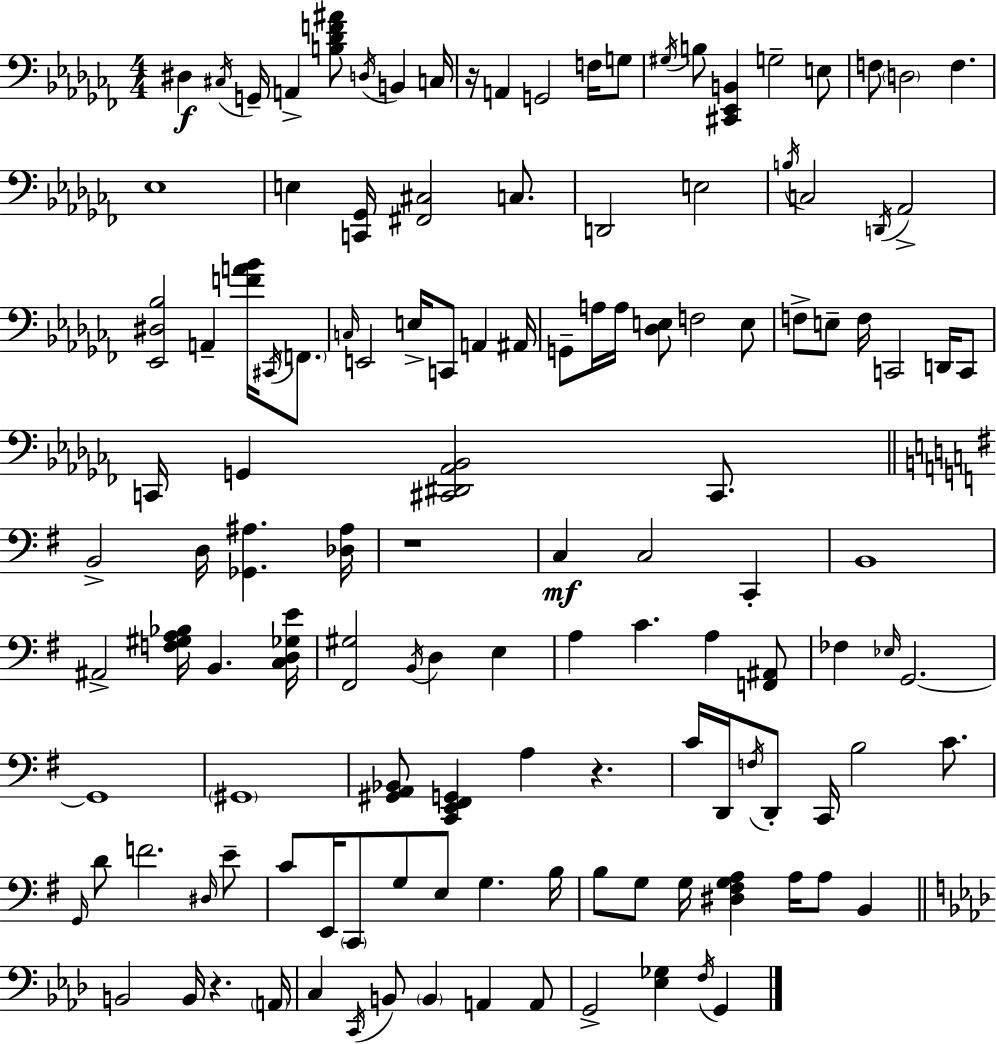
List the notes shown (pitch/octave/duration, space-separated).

D#3/q {C#3/s} G2/s A2/q [B3,Db4,F4,A#4]/e {D3/s} B2/q C3/s R/s A2/q G2/h F3/s G3/e {G#3/s} B3/e [C#2,Eb2,B2]/q G3/h E3/e F3/e D3/h F3/q. Eb3/w E3/q [C2,Gb2]/s [F#2,C#3]/h C3/e. D2/h E3/h {B3/s} C3/h {D2/s} Ab2/h [Eb2,D#3,Bb3]/h A2/q [F4,A4,Bb4]/s {C#2/s} F2/e. {C3/s} E2/h E3/s C2/e A2/q A#2/s G2/e A3/s A3/s [Db3,E3]/e F3/h E3/e F3/e E3/e F3/s C2/h D2/s C2/e C2/s G2/q [C#2,D#2,Ab2,Bb2]/h C#2/e. B2/h D3/s [Gb2,A#3]/q. [Db3,A#3]/s R/w C3/q C3/h C2/q B2/w A#2/h [F3,G#3,A3,Bb3]/s B2/q. [C3,D3,Gb3,E4]/s [F#2,G#3]/h {B2/s} D3/q E3/q A3/q C4/q. A3/q [F2,A#2]/e Fb3/q {Eb3/s} G2/h. G2/w G#2/w [G#2,A2,Bb2]/e [C2,E2,F#2,G2]/q A3/q R/q. C4/s D2/s {F3/s} D2/e C2/s B3/h C4/e. {G2/s} D4/e F4/h. {D#3/s} E4/e C4/e E2/s C2/e G3/e E3/e G3/q. B3/s B3/e G3/e G3/s [D#3,F#3,G3,A3]/q A3/s A3/e B2/q B2/h B2/s R/q. A2/s C3/q {C2/s} B2/e B2/q A2/q A2/e G2/h [Eb3,Gb3]/q {F3/s} G2/q